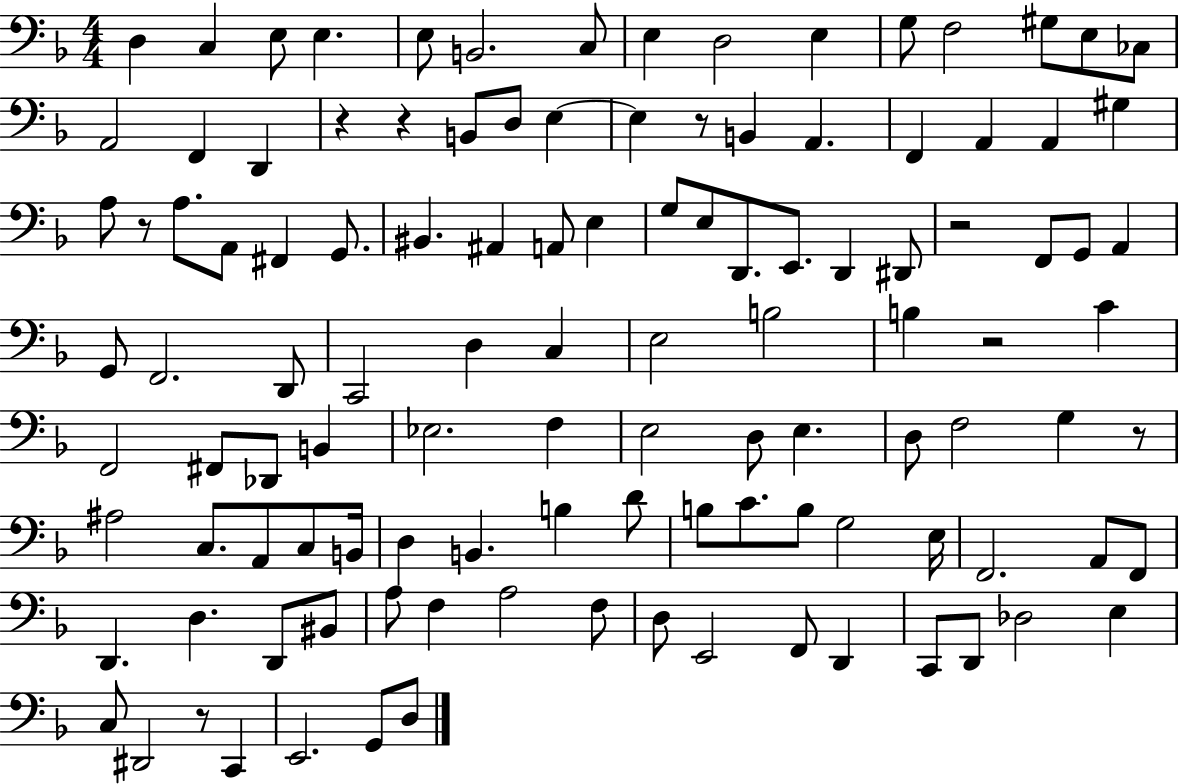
{
  \clef bass
  \numericTimeSignature
  \time 4/4
  \key f \major
  d4 c4 e8 e4. | e8 b,2. c8 | e4 d2 e4 | g8 f2 gis8 e8 ces8 | \break a,2 f,4 d,4 | r4 r4 b,8 d8 e4~ | e4 r8 b,4 a,4. | f,4 a,4 a,4 gis4 | \break a8 r8 a8. a,8 fis,4 g,8. | bis,4. ais,4 a,8 e4 | g8 e8 d,8. e,8. d,4 dis,8 | r2 f,8 g,8 a,4 | \break g,8 f,2. d,8 | c,2 d4 c4 | e2 b2 | b4 r2 c'4 | \break f,2 fis,8 des,8 b,4 | ees2. f4 | e2 d8 e4. | d8 f2 g4 r8 | \break ais2 c8. a,8 c8 b,16 | d4 b,4. b4 d'8 | b8 c'8. b8 g2 e16 | f,2. a,8 f,8 | \break d,4. d4. d,8 bis,8 | a8 f4 a2 f8 | d8 e,2 f,8 d,4 | c,8 d,8 des2 e4 | \break c8 dis,2 r8 c,4 | e,2. g,8 d8 | \bar "|."
}